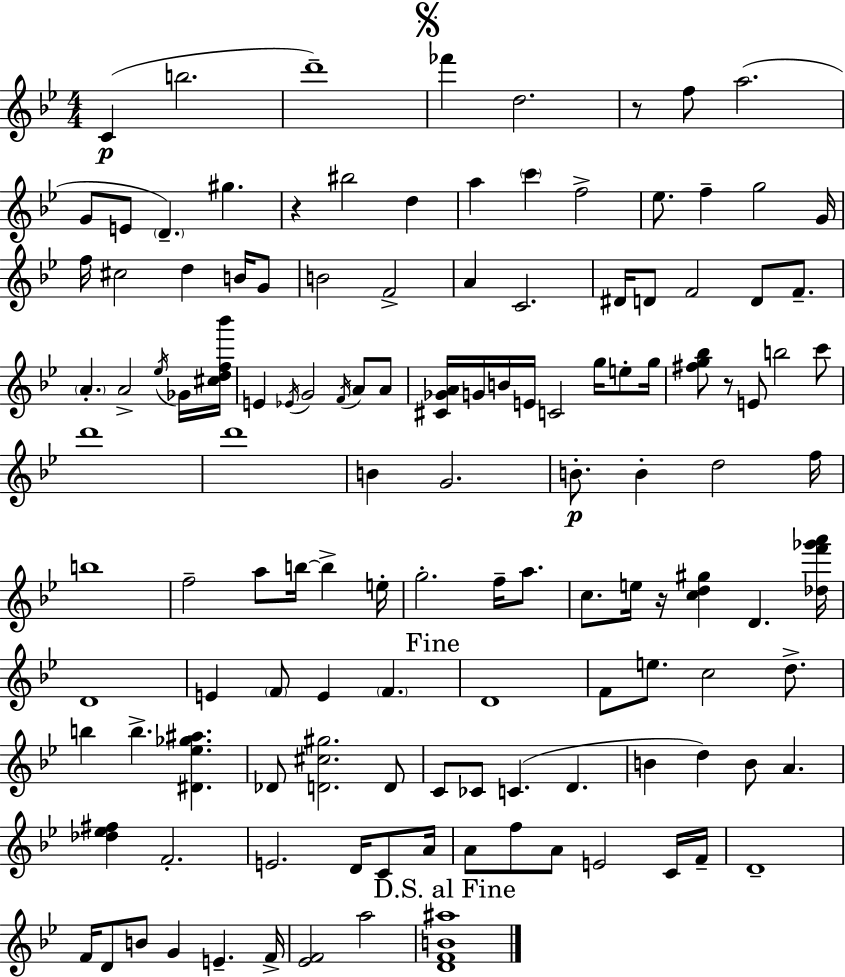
C4/q B5/h. D6/w Fb6/q D5/h. R/e F5/e A5/h. G4/e E4/e D4/q. G#5/q. R/q B#5/h D5/q A5/q C6/q F5/h Eb5/e. F5/q G5/h G4/s F5/s C#5/h D5/q B4/s G4/e B4/h F4/h A4/q C4/h. D#4/s D4/e F4/h D4/e F4/e. A4/q. A4/h {Eb5/s} Gb4/s [C#5,D5,F5,Bb6]/s E4/q {Eb4/s} G4/h {F4/s} A4/e A4/e [C#4,Gb4,A4]/s G4/s B4/s E4/s C4/h G5/s E5/e G5/s [F#5,G5,Bb5]/e R/e E4/e B5/h C6/e D6/w D6/w B4/q G4/h. B4/e. B4/q D5/h F5/s B5/w F5/h A5/e B5/s B5/q E5/s G5/h. F5/s A5/e. C5/e. E5/s R/s [C5,D5,G#5]/q D4/q. [Db5,F6,Gb6,A6]/s D4/w E4/q F4/e E4/q F4/q. D4/w F4/e E5/e. C5/h D5/e. B5/q B5/q. [D#4,Eb5,Gb5,A#5]/q. Db4/e [D4,C#5,G#5]/h. D4/e C4/e Cb4/e C4/q. D4/q. B4/q D5/q B4/e A4/q. [Db5,Eb5,F#5]/q F4/h. E4/h. D4/s C4/e A4/s A4/e F5/e A4/e E4/h C4/s F4/s D4/w F4/s D4/e B4/e G4/q E4/q. F4/s [Eb4,F4]/h A5/h [D4,F4,B4,A#5]/w